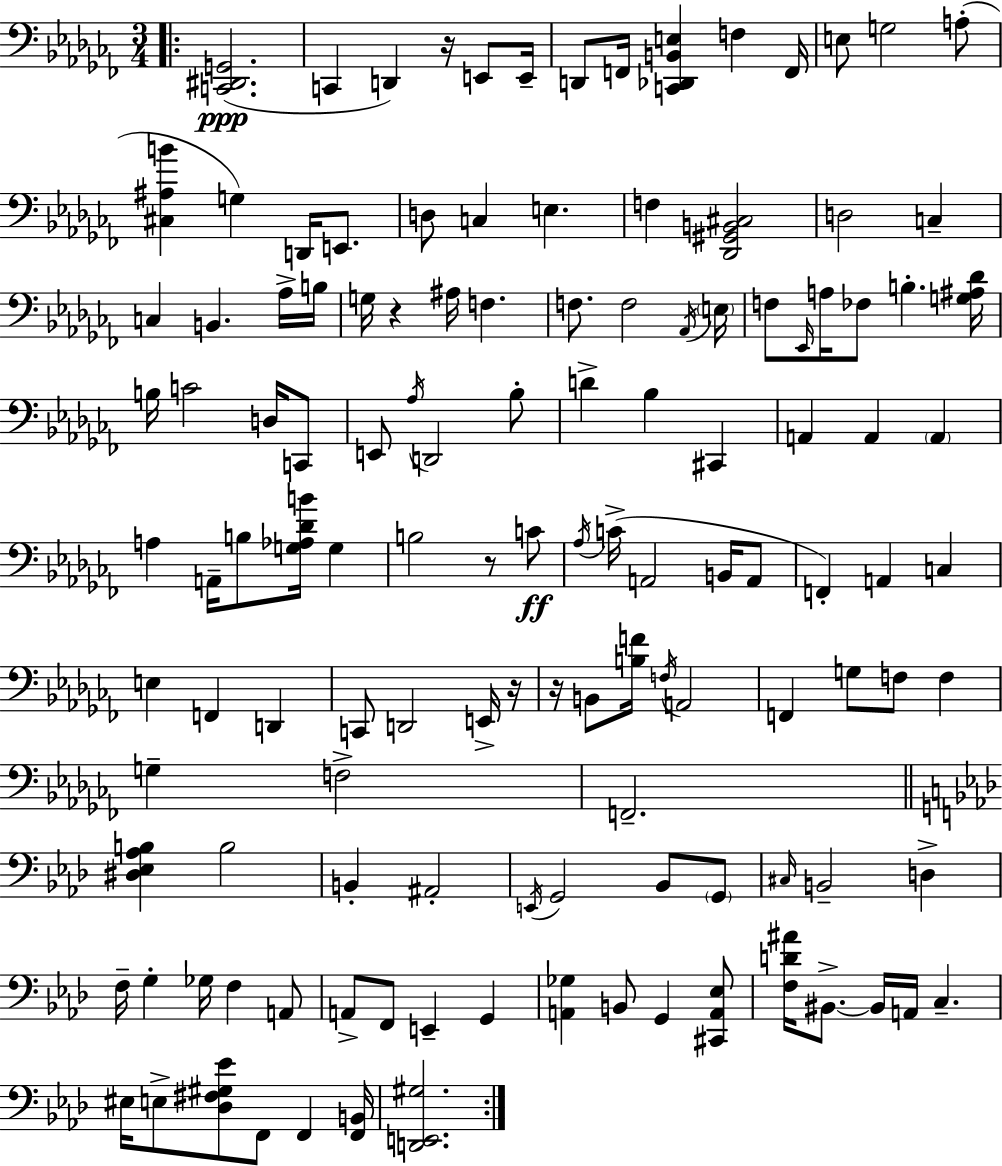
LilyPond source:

{
  \clef bass
  \numericTimeSignature
  \time 3/4
  \key aes \minor
  \repeat volta 2 { \bar ".|:" <c, dis, g,>2.(\ppp | c,4 d,4) r16 e,8 e,16-- | d,8 f,16 <c, des, b, e>4 f4 f,16 | e8 g2 a8-.( | \break <cis ais b'>4 g4) d,16 e,8. | d8 c4 e4. | f4 <des, gis, b, cis>2 | d2 c4-- | \break c4 b,4. aes16-> b16 | g16 r4 ais16 f4. | f8. f2 \acciaccatura { aes,16 } \parenthesize e16 | f8 \grace { ees,16 } a16 fes8 b4.-. <g ais des'>16 | \break b16 c'2 d16 c,8 | e,8 \acciaccatura { aes16 } d,2 bes8-. | d'4-> bes4 cis,4 | a,4 a,4 \parenthesize a,4 | \break a4 a,16-- b8 <g aes des' b'>16 g4 | b2 r8 c'8\ff | \acciaccatura { aes16 } c'16->( a,2 b,16 a,8 | f,4-.) a,4 c4 | \break e4 f,4 d,4 | c,8 d,2 e,16-> r16 | r16 b,8 <b f'>16 \acciaccatura { f16 } a,2 | f,4 g8 f8 f4 | \break g4-- f2-> | f,2.-- | \bar "||" \break \key aes \major <dis ees aes b>4 b2 | b,4-. ais,2-. | \acciaccatura { e,16 } g,2 bes,8 \parenthesize g,8 | \grace { cis16 } b,2-- d4-> | \break f16-- g4-. ges16 f4 a,8 | a,8-> f,8 e,4-- g,4 | <a, ges>4 b,8 g,4 <cis, a, ees>8 | <f d' ais'>16 bis,8.->~ bis,16 a,16 c4.-- | \break eis16 e8-> <des fis gis ees'>8 f,8 f,4 <f, b,>16 | <d, e, gis>2. | }
}